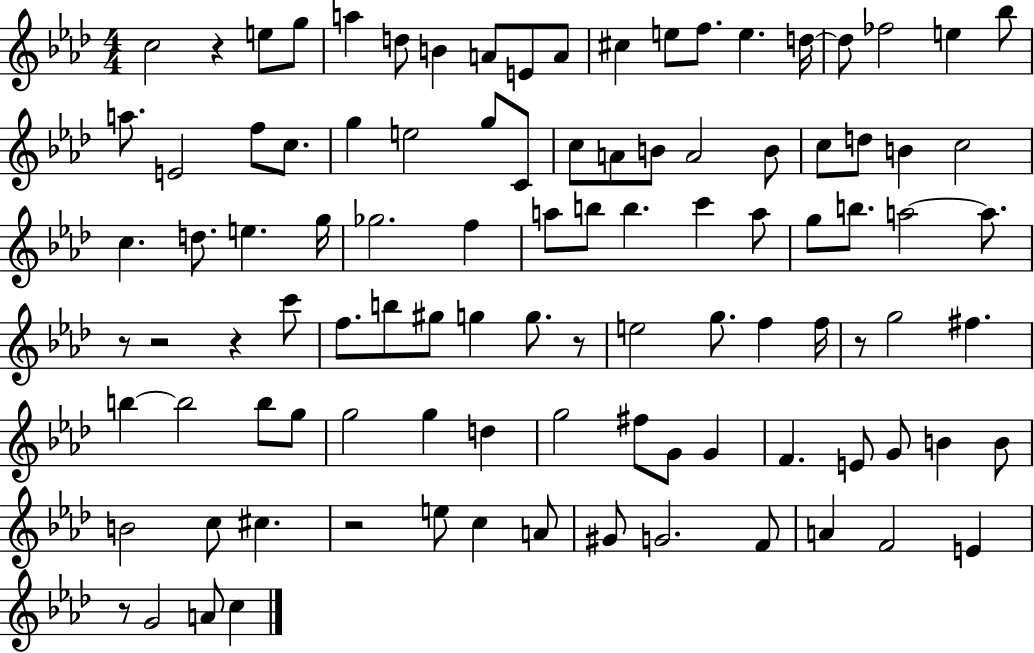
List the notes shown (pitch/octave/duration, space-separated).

C5/h R/q E5/e G5/e A5/q D5/e B4/q A4/e E4/e A4/e C#5/q E5/e F5/e. E5/q. D5/s D5/e Fb5/h E5/q Bb5/e A5/e. E4/h F5/e C5/e. G5/q E5/h G5/e C4/e C5/e A4/e B4/e A4/h B4/e C5/e D5/e B4/q C5/h C5/q. D5/e. E5/q. G5/s Gb5/h. F5/q A5/e B5/e B5/q. C6/q A5/e G5/e B5/e. A5/h A5/e. R/e R/h R/q C6/e F5/e. B5/e G#5/e G5/q G5/e. R/e E5/h G5/e. F5/q F5/s R/e G5/h F#5/q. B5/q B5/h B5/e G5/e G5/h G5/q D5/q G5/h F#5/e G4/e G4/q F4/q. E4/e G4/e B4/q B4/e B4/h C5/e C#5/q. R/h E5/e C5/q A4/e G#4/e G4/h. F4/e A4/q F4/h E4/q R/e G4/h A4/e C5/q